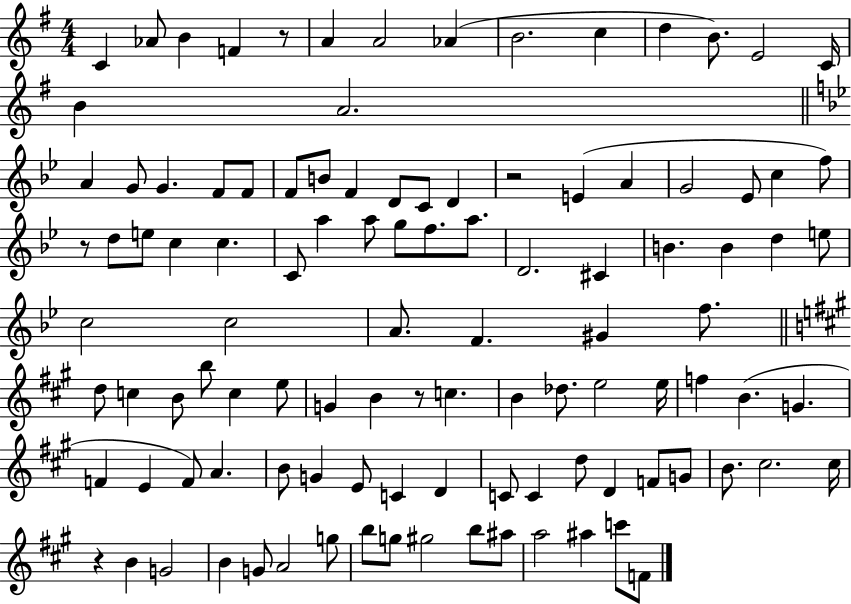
{
  \clef treble
  \numericTimeSignature
  \time 4/4
  \key g \major
  c'4 aes'8 b'4 f'4 r8 | a'4 a'2 aes'4( | b'2. c''4 | d''4 b'8.) e'2 c'16 | \break b'4 a'2. | \bar "||" \break \key g \minor a'4 g'8 g'4. f'8 f'8 | f'8 b'8 f'4 d'8 c'8 d'4 | r2 e'4( a'4 | g'2 ees'8 c''4 f''8) | \break r8 d''8 e''8 c''4 c''4. | c'8 a''4 a''8 g''8 f''8. a''8. | d'2. cis'4 | b'4. b'4 d''4 e''8 | \break c''2 c''2 | a'8. f'4. gis'4 f''8. | \bar "||" \break \key a \major d''8 c''4 b'8 b''8 c''4 e''8 | g'4 b'4 r8 c''4. | b'4 des''8. e''2 e''16 | f''4 b'4.( g'4. | \break f'4 e'4 f'8) a'4. | b'8 g'4 e'8 c'4 d'4 | c'8 c'4 d''8 d'4 f'8 g'8 | b'8. cis''2. cis''16 | \break r4 b'4 g'2 | b'4 g'8 a'2 g''8 | b''8 g''8 gis''2 b''8 ais''8 | a''2 ais''4 c'''8 f'8 | \break \bar "|."
}